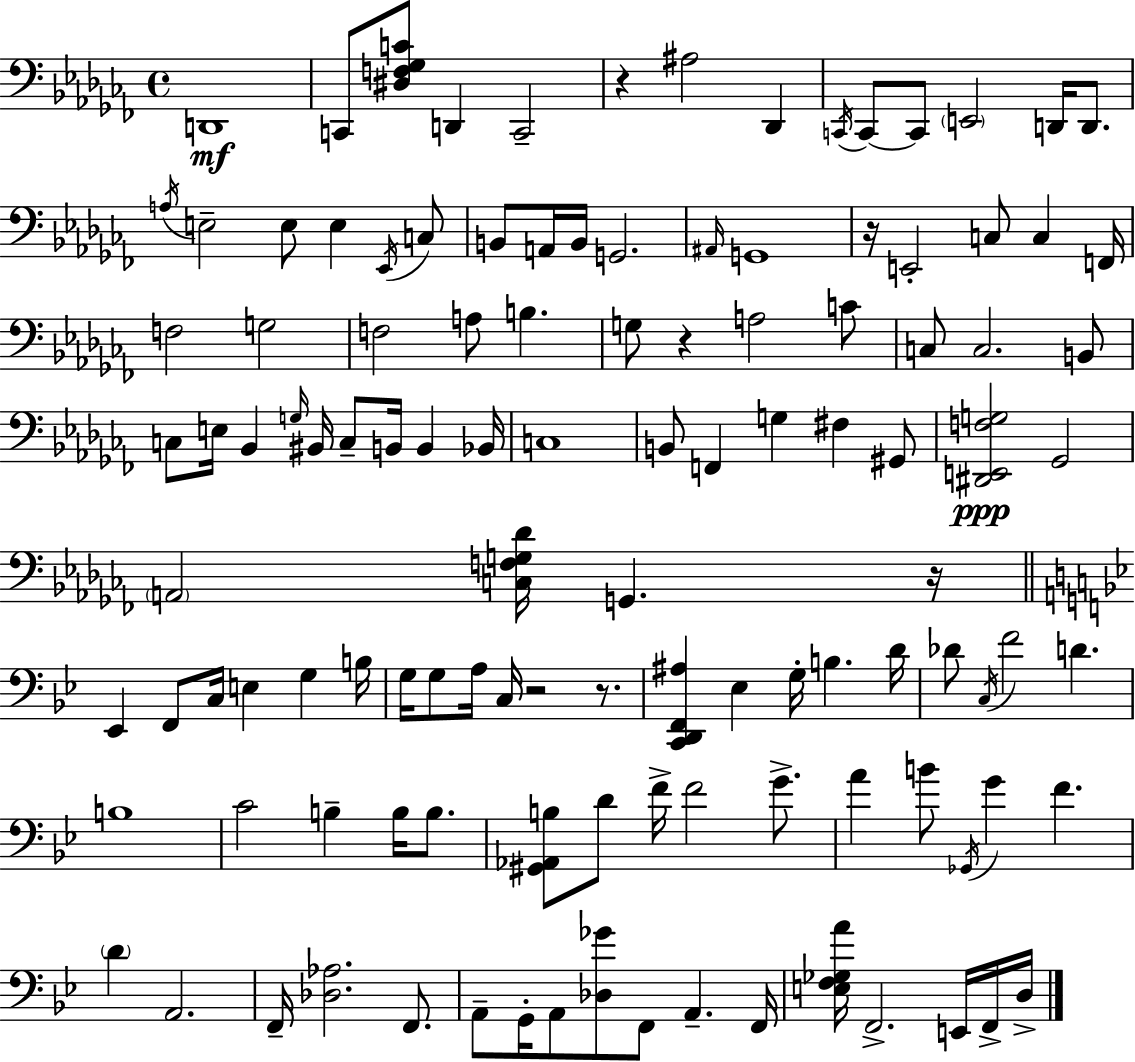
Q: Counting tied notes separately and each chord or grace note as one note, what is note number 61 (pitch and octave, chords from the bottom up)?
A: Eb2